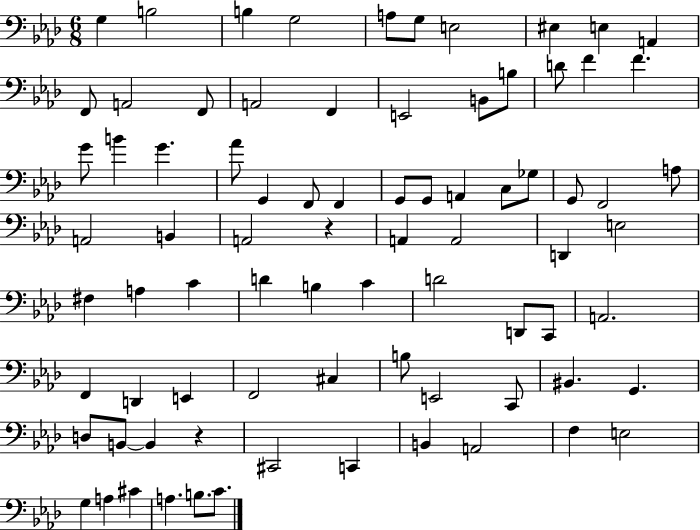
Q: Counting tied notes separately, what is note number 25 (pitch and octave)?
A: Ab4